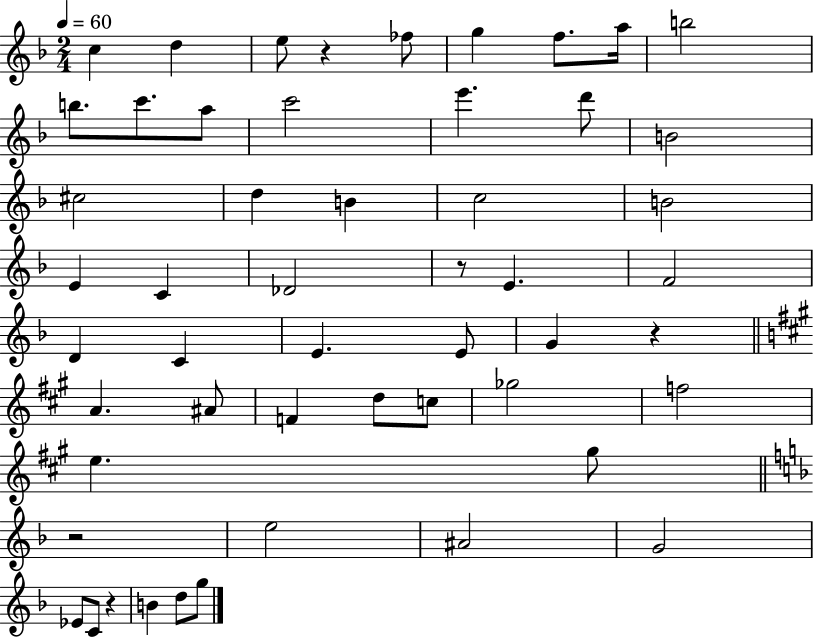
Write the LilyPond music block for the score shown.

{
  \clef treble
  \numericTimeSignature
  \time 2/4
  \key f \major
  \tempo 4 = 60
  c''4 d''4 | e''8 r4 fes''8 | g''4 f''8. a''16 | b''2 | \break b''8. c'''8. a''8 | c'''2 | e'''4. d'''8 | b'2 | \break cis''2 | d''4 b'4 | c''2 | b'2 | \break e'4 c'4 | des'2 | r8 e'4. | f'2 | \break d'4 c'4 | e'4. e'8 | g'4 r4 | \bar "||" \break \key a \major a'4. ais'8 | f'4 d''8 c''8 | ges''2 | f''2 | \break e''4. gis''8 | \bar "||" \break \key d \minor r2 | e''2 | ais'2 | g'2 | \break ees'8 c'8 r4 | b'4 d''8 g''8 | \bar "|."
}